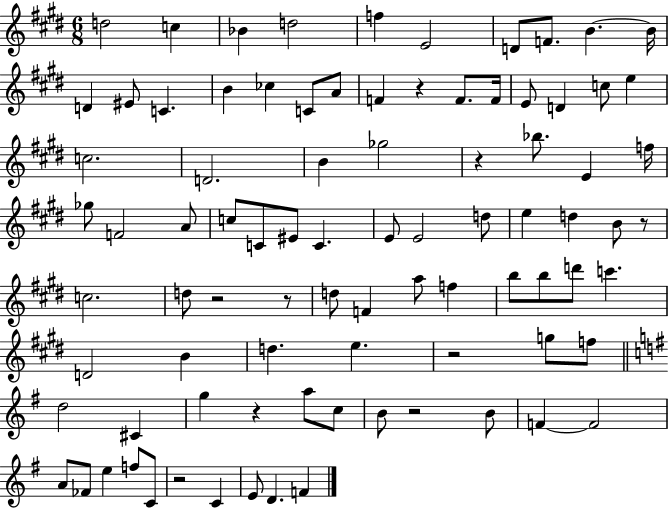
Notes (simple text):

D5/h C5/q Bb4/q D5/h F5/q E4/h D4/e F4/e. B4/q. B4/s D4/q E#4/e C4/q. B4/q Cb5/q C4/e A4/e F4/q R/q F4/e. F4/s E4/e D4/q C5/e E5/q C5/h. D4/h. B4/q Gb5/h R/q Bb5/e. E4/q F5/s Gb5/e F4/h A4/e C5/e C4/e E#4/e C4/q. E4/e E4/h D5/e E5/q D5/q B4/e R/e C5/h. D5/e R/h R/e D5/e F4/q A5/e F5/q B5/e B5/e D6/e C6/q. D4/h B4/q D5/q. E5/q. R/h G5/e F5/e D5/h C#4/q G5/q R/q A5/e C5/e B4/e R/h B4/e F4/q F4/h A4/e Fb4/e E5/q F5/e C4/e R/h C4/q E4/e D4/q. F4/q